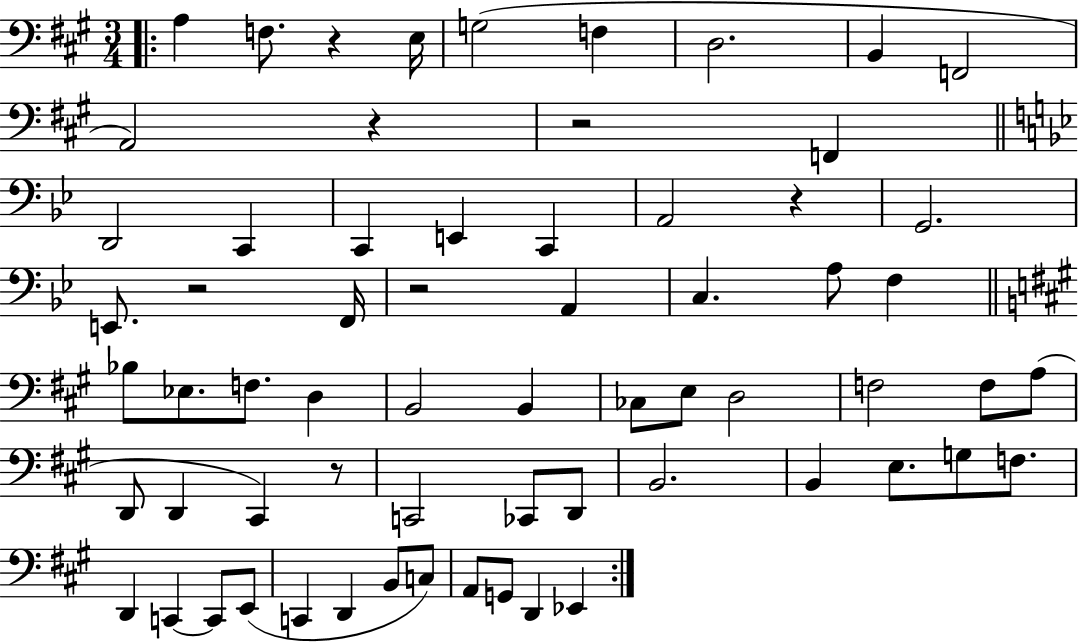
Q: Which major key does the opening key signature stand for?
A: A major